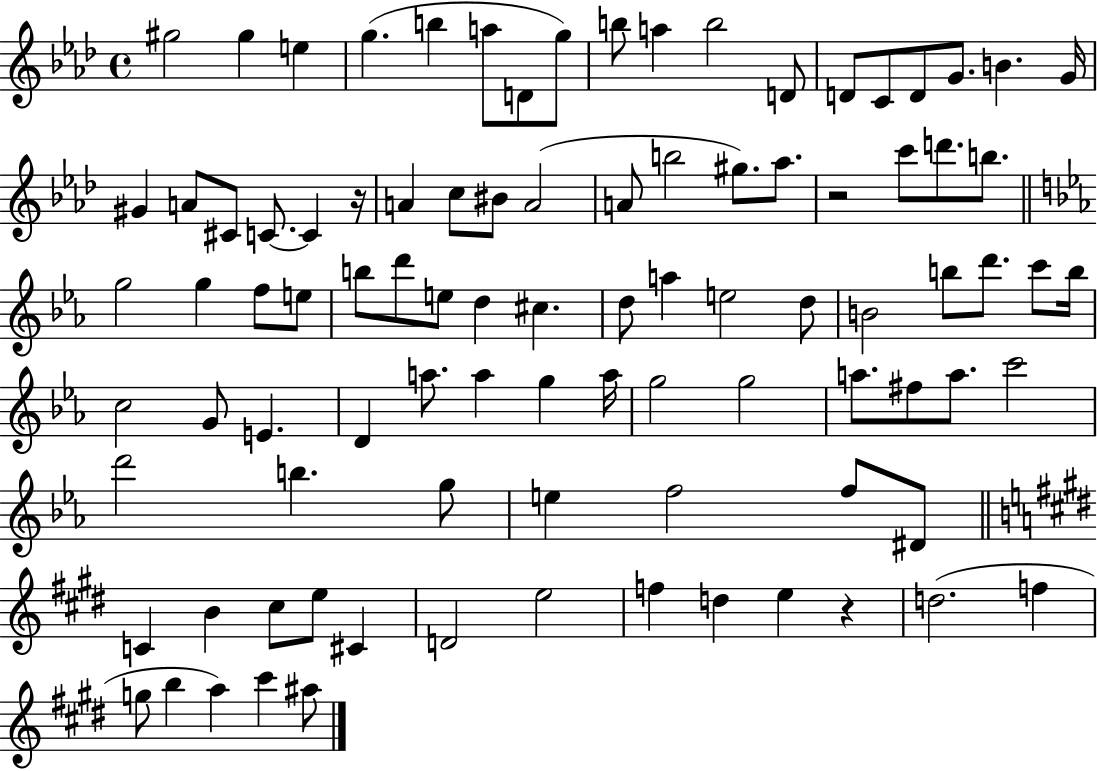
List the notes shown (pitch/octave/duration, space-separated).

G#5/h G#5/q E5/q G5/q. B5/q A5/e D4/e G5/e B5/e A5/q B5/h D4/e D4/e C4/e D4/e G4/e. B4/q. G4/s G#4/q A4/e C#4/e C4/e. C4/q R/s A4/q C5/e B#4/e A4/h A4/e B5/h G#5/e. Ab5/e. R/h C6/e D6/e. B5/e. G5/h G5/q F5/e E5/e B5/e D6/e E5/e D5/q C#5/q. D5/e A5/q E5/h D5/e B4/h B5/e D6/e. C6/e B5/s C5/h G4/e E4/q. D4/q A5/e. A5/q G5/q A5/s G5/h G5/h A5/e. F#5/e A5/e. C6/h D6/h B5/q. G5/e E5/q F5/h F5/e D#4/e C4/q B4/q C#5/e E5/e C#4/q D4/h E5/h F5/q D5/q E5/q R/q D5/h. F5/q G5/e B5/q A5/q C#6/q A#5/e